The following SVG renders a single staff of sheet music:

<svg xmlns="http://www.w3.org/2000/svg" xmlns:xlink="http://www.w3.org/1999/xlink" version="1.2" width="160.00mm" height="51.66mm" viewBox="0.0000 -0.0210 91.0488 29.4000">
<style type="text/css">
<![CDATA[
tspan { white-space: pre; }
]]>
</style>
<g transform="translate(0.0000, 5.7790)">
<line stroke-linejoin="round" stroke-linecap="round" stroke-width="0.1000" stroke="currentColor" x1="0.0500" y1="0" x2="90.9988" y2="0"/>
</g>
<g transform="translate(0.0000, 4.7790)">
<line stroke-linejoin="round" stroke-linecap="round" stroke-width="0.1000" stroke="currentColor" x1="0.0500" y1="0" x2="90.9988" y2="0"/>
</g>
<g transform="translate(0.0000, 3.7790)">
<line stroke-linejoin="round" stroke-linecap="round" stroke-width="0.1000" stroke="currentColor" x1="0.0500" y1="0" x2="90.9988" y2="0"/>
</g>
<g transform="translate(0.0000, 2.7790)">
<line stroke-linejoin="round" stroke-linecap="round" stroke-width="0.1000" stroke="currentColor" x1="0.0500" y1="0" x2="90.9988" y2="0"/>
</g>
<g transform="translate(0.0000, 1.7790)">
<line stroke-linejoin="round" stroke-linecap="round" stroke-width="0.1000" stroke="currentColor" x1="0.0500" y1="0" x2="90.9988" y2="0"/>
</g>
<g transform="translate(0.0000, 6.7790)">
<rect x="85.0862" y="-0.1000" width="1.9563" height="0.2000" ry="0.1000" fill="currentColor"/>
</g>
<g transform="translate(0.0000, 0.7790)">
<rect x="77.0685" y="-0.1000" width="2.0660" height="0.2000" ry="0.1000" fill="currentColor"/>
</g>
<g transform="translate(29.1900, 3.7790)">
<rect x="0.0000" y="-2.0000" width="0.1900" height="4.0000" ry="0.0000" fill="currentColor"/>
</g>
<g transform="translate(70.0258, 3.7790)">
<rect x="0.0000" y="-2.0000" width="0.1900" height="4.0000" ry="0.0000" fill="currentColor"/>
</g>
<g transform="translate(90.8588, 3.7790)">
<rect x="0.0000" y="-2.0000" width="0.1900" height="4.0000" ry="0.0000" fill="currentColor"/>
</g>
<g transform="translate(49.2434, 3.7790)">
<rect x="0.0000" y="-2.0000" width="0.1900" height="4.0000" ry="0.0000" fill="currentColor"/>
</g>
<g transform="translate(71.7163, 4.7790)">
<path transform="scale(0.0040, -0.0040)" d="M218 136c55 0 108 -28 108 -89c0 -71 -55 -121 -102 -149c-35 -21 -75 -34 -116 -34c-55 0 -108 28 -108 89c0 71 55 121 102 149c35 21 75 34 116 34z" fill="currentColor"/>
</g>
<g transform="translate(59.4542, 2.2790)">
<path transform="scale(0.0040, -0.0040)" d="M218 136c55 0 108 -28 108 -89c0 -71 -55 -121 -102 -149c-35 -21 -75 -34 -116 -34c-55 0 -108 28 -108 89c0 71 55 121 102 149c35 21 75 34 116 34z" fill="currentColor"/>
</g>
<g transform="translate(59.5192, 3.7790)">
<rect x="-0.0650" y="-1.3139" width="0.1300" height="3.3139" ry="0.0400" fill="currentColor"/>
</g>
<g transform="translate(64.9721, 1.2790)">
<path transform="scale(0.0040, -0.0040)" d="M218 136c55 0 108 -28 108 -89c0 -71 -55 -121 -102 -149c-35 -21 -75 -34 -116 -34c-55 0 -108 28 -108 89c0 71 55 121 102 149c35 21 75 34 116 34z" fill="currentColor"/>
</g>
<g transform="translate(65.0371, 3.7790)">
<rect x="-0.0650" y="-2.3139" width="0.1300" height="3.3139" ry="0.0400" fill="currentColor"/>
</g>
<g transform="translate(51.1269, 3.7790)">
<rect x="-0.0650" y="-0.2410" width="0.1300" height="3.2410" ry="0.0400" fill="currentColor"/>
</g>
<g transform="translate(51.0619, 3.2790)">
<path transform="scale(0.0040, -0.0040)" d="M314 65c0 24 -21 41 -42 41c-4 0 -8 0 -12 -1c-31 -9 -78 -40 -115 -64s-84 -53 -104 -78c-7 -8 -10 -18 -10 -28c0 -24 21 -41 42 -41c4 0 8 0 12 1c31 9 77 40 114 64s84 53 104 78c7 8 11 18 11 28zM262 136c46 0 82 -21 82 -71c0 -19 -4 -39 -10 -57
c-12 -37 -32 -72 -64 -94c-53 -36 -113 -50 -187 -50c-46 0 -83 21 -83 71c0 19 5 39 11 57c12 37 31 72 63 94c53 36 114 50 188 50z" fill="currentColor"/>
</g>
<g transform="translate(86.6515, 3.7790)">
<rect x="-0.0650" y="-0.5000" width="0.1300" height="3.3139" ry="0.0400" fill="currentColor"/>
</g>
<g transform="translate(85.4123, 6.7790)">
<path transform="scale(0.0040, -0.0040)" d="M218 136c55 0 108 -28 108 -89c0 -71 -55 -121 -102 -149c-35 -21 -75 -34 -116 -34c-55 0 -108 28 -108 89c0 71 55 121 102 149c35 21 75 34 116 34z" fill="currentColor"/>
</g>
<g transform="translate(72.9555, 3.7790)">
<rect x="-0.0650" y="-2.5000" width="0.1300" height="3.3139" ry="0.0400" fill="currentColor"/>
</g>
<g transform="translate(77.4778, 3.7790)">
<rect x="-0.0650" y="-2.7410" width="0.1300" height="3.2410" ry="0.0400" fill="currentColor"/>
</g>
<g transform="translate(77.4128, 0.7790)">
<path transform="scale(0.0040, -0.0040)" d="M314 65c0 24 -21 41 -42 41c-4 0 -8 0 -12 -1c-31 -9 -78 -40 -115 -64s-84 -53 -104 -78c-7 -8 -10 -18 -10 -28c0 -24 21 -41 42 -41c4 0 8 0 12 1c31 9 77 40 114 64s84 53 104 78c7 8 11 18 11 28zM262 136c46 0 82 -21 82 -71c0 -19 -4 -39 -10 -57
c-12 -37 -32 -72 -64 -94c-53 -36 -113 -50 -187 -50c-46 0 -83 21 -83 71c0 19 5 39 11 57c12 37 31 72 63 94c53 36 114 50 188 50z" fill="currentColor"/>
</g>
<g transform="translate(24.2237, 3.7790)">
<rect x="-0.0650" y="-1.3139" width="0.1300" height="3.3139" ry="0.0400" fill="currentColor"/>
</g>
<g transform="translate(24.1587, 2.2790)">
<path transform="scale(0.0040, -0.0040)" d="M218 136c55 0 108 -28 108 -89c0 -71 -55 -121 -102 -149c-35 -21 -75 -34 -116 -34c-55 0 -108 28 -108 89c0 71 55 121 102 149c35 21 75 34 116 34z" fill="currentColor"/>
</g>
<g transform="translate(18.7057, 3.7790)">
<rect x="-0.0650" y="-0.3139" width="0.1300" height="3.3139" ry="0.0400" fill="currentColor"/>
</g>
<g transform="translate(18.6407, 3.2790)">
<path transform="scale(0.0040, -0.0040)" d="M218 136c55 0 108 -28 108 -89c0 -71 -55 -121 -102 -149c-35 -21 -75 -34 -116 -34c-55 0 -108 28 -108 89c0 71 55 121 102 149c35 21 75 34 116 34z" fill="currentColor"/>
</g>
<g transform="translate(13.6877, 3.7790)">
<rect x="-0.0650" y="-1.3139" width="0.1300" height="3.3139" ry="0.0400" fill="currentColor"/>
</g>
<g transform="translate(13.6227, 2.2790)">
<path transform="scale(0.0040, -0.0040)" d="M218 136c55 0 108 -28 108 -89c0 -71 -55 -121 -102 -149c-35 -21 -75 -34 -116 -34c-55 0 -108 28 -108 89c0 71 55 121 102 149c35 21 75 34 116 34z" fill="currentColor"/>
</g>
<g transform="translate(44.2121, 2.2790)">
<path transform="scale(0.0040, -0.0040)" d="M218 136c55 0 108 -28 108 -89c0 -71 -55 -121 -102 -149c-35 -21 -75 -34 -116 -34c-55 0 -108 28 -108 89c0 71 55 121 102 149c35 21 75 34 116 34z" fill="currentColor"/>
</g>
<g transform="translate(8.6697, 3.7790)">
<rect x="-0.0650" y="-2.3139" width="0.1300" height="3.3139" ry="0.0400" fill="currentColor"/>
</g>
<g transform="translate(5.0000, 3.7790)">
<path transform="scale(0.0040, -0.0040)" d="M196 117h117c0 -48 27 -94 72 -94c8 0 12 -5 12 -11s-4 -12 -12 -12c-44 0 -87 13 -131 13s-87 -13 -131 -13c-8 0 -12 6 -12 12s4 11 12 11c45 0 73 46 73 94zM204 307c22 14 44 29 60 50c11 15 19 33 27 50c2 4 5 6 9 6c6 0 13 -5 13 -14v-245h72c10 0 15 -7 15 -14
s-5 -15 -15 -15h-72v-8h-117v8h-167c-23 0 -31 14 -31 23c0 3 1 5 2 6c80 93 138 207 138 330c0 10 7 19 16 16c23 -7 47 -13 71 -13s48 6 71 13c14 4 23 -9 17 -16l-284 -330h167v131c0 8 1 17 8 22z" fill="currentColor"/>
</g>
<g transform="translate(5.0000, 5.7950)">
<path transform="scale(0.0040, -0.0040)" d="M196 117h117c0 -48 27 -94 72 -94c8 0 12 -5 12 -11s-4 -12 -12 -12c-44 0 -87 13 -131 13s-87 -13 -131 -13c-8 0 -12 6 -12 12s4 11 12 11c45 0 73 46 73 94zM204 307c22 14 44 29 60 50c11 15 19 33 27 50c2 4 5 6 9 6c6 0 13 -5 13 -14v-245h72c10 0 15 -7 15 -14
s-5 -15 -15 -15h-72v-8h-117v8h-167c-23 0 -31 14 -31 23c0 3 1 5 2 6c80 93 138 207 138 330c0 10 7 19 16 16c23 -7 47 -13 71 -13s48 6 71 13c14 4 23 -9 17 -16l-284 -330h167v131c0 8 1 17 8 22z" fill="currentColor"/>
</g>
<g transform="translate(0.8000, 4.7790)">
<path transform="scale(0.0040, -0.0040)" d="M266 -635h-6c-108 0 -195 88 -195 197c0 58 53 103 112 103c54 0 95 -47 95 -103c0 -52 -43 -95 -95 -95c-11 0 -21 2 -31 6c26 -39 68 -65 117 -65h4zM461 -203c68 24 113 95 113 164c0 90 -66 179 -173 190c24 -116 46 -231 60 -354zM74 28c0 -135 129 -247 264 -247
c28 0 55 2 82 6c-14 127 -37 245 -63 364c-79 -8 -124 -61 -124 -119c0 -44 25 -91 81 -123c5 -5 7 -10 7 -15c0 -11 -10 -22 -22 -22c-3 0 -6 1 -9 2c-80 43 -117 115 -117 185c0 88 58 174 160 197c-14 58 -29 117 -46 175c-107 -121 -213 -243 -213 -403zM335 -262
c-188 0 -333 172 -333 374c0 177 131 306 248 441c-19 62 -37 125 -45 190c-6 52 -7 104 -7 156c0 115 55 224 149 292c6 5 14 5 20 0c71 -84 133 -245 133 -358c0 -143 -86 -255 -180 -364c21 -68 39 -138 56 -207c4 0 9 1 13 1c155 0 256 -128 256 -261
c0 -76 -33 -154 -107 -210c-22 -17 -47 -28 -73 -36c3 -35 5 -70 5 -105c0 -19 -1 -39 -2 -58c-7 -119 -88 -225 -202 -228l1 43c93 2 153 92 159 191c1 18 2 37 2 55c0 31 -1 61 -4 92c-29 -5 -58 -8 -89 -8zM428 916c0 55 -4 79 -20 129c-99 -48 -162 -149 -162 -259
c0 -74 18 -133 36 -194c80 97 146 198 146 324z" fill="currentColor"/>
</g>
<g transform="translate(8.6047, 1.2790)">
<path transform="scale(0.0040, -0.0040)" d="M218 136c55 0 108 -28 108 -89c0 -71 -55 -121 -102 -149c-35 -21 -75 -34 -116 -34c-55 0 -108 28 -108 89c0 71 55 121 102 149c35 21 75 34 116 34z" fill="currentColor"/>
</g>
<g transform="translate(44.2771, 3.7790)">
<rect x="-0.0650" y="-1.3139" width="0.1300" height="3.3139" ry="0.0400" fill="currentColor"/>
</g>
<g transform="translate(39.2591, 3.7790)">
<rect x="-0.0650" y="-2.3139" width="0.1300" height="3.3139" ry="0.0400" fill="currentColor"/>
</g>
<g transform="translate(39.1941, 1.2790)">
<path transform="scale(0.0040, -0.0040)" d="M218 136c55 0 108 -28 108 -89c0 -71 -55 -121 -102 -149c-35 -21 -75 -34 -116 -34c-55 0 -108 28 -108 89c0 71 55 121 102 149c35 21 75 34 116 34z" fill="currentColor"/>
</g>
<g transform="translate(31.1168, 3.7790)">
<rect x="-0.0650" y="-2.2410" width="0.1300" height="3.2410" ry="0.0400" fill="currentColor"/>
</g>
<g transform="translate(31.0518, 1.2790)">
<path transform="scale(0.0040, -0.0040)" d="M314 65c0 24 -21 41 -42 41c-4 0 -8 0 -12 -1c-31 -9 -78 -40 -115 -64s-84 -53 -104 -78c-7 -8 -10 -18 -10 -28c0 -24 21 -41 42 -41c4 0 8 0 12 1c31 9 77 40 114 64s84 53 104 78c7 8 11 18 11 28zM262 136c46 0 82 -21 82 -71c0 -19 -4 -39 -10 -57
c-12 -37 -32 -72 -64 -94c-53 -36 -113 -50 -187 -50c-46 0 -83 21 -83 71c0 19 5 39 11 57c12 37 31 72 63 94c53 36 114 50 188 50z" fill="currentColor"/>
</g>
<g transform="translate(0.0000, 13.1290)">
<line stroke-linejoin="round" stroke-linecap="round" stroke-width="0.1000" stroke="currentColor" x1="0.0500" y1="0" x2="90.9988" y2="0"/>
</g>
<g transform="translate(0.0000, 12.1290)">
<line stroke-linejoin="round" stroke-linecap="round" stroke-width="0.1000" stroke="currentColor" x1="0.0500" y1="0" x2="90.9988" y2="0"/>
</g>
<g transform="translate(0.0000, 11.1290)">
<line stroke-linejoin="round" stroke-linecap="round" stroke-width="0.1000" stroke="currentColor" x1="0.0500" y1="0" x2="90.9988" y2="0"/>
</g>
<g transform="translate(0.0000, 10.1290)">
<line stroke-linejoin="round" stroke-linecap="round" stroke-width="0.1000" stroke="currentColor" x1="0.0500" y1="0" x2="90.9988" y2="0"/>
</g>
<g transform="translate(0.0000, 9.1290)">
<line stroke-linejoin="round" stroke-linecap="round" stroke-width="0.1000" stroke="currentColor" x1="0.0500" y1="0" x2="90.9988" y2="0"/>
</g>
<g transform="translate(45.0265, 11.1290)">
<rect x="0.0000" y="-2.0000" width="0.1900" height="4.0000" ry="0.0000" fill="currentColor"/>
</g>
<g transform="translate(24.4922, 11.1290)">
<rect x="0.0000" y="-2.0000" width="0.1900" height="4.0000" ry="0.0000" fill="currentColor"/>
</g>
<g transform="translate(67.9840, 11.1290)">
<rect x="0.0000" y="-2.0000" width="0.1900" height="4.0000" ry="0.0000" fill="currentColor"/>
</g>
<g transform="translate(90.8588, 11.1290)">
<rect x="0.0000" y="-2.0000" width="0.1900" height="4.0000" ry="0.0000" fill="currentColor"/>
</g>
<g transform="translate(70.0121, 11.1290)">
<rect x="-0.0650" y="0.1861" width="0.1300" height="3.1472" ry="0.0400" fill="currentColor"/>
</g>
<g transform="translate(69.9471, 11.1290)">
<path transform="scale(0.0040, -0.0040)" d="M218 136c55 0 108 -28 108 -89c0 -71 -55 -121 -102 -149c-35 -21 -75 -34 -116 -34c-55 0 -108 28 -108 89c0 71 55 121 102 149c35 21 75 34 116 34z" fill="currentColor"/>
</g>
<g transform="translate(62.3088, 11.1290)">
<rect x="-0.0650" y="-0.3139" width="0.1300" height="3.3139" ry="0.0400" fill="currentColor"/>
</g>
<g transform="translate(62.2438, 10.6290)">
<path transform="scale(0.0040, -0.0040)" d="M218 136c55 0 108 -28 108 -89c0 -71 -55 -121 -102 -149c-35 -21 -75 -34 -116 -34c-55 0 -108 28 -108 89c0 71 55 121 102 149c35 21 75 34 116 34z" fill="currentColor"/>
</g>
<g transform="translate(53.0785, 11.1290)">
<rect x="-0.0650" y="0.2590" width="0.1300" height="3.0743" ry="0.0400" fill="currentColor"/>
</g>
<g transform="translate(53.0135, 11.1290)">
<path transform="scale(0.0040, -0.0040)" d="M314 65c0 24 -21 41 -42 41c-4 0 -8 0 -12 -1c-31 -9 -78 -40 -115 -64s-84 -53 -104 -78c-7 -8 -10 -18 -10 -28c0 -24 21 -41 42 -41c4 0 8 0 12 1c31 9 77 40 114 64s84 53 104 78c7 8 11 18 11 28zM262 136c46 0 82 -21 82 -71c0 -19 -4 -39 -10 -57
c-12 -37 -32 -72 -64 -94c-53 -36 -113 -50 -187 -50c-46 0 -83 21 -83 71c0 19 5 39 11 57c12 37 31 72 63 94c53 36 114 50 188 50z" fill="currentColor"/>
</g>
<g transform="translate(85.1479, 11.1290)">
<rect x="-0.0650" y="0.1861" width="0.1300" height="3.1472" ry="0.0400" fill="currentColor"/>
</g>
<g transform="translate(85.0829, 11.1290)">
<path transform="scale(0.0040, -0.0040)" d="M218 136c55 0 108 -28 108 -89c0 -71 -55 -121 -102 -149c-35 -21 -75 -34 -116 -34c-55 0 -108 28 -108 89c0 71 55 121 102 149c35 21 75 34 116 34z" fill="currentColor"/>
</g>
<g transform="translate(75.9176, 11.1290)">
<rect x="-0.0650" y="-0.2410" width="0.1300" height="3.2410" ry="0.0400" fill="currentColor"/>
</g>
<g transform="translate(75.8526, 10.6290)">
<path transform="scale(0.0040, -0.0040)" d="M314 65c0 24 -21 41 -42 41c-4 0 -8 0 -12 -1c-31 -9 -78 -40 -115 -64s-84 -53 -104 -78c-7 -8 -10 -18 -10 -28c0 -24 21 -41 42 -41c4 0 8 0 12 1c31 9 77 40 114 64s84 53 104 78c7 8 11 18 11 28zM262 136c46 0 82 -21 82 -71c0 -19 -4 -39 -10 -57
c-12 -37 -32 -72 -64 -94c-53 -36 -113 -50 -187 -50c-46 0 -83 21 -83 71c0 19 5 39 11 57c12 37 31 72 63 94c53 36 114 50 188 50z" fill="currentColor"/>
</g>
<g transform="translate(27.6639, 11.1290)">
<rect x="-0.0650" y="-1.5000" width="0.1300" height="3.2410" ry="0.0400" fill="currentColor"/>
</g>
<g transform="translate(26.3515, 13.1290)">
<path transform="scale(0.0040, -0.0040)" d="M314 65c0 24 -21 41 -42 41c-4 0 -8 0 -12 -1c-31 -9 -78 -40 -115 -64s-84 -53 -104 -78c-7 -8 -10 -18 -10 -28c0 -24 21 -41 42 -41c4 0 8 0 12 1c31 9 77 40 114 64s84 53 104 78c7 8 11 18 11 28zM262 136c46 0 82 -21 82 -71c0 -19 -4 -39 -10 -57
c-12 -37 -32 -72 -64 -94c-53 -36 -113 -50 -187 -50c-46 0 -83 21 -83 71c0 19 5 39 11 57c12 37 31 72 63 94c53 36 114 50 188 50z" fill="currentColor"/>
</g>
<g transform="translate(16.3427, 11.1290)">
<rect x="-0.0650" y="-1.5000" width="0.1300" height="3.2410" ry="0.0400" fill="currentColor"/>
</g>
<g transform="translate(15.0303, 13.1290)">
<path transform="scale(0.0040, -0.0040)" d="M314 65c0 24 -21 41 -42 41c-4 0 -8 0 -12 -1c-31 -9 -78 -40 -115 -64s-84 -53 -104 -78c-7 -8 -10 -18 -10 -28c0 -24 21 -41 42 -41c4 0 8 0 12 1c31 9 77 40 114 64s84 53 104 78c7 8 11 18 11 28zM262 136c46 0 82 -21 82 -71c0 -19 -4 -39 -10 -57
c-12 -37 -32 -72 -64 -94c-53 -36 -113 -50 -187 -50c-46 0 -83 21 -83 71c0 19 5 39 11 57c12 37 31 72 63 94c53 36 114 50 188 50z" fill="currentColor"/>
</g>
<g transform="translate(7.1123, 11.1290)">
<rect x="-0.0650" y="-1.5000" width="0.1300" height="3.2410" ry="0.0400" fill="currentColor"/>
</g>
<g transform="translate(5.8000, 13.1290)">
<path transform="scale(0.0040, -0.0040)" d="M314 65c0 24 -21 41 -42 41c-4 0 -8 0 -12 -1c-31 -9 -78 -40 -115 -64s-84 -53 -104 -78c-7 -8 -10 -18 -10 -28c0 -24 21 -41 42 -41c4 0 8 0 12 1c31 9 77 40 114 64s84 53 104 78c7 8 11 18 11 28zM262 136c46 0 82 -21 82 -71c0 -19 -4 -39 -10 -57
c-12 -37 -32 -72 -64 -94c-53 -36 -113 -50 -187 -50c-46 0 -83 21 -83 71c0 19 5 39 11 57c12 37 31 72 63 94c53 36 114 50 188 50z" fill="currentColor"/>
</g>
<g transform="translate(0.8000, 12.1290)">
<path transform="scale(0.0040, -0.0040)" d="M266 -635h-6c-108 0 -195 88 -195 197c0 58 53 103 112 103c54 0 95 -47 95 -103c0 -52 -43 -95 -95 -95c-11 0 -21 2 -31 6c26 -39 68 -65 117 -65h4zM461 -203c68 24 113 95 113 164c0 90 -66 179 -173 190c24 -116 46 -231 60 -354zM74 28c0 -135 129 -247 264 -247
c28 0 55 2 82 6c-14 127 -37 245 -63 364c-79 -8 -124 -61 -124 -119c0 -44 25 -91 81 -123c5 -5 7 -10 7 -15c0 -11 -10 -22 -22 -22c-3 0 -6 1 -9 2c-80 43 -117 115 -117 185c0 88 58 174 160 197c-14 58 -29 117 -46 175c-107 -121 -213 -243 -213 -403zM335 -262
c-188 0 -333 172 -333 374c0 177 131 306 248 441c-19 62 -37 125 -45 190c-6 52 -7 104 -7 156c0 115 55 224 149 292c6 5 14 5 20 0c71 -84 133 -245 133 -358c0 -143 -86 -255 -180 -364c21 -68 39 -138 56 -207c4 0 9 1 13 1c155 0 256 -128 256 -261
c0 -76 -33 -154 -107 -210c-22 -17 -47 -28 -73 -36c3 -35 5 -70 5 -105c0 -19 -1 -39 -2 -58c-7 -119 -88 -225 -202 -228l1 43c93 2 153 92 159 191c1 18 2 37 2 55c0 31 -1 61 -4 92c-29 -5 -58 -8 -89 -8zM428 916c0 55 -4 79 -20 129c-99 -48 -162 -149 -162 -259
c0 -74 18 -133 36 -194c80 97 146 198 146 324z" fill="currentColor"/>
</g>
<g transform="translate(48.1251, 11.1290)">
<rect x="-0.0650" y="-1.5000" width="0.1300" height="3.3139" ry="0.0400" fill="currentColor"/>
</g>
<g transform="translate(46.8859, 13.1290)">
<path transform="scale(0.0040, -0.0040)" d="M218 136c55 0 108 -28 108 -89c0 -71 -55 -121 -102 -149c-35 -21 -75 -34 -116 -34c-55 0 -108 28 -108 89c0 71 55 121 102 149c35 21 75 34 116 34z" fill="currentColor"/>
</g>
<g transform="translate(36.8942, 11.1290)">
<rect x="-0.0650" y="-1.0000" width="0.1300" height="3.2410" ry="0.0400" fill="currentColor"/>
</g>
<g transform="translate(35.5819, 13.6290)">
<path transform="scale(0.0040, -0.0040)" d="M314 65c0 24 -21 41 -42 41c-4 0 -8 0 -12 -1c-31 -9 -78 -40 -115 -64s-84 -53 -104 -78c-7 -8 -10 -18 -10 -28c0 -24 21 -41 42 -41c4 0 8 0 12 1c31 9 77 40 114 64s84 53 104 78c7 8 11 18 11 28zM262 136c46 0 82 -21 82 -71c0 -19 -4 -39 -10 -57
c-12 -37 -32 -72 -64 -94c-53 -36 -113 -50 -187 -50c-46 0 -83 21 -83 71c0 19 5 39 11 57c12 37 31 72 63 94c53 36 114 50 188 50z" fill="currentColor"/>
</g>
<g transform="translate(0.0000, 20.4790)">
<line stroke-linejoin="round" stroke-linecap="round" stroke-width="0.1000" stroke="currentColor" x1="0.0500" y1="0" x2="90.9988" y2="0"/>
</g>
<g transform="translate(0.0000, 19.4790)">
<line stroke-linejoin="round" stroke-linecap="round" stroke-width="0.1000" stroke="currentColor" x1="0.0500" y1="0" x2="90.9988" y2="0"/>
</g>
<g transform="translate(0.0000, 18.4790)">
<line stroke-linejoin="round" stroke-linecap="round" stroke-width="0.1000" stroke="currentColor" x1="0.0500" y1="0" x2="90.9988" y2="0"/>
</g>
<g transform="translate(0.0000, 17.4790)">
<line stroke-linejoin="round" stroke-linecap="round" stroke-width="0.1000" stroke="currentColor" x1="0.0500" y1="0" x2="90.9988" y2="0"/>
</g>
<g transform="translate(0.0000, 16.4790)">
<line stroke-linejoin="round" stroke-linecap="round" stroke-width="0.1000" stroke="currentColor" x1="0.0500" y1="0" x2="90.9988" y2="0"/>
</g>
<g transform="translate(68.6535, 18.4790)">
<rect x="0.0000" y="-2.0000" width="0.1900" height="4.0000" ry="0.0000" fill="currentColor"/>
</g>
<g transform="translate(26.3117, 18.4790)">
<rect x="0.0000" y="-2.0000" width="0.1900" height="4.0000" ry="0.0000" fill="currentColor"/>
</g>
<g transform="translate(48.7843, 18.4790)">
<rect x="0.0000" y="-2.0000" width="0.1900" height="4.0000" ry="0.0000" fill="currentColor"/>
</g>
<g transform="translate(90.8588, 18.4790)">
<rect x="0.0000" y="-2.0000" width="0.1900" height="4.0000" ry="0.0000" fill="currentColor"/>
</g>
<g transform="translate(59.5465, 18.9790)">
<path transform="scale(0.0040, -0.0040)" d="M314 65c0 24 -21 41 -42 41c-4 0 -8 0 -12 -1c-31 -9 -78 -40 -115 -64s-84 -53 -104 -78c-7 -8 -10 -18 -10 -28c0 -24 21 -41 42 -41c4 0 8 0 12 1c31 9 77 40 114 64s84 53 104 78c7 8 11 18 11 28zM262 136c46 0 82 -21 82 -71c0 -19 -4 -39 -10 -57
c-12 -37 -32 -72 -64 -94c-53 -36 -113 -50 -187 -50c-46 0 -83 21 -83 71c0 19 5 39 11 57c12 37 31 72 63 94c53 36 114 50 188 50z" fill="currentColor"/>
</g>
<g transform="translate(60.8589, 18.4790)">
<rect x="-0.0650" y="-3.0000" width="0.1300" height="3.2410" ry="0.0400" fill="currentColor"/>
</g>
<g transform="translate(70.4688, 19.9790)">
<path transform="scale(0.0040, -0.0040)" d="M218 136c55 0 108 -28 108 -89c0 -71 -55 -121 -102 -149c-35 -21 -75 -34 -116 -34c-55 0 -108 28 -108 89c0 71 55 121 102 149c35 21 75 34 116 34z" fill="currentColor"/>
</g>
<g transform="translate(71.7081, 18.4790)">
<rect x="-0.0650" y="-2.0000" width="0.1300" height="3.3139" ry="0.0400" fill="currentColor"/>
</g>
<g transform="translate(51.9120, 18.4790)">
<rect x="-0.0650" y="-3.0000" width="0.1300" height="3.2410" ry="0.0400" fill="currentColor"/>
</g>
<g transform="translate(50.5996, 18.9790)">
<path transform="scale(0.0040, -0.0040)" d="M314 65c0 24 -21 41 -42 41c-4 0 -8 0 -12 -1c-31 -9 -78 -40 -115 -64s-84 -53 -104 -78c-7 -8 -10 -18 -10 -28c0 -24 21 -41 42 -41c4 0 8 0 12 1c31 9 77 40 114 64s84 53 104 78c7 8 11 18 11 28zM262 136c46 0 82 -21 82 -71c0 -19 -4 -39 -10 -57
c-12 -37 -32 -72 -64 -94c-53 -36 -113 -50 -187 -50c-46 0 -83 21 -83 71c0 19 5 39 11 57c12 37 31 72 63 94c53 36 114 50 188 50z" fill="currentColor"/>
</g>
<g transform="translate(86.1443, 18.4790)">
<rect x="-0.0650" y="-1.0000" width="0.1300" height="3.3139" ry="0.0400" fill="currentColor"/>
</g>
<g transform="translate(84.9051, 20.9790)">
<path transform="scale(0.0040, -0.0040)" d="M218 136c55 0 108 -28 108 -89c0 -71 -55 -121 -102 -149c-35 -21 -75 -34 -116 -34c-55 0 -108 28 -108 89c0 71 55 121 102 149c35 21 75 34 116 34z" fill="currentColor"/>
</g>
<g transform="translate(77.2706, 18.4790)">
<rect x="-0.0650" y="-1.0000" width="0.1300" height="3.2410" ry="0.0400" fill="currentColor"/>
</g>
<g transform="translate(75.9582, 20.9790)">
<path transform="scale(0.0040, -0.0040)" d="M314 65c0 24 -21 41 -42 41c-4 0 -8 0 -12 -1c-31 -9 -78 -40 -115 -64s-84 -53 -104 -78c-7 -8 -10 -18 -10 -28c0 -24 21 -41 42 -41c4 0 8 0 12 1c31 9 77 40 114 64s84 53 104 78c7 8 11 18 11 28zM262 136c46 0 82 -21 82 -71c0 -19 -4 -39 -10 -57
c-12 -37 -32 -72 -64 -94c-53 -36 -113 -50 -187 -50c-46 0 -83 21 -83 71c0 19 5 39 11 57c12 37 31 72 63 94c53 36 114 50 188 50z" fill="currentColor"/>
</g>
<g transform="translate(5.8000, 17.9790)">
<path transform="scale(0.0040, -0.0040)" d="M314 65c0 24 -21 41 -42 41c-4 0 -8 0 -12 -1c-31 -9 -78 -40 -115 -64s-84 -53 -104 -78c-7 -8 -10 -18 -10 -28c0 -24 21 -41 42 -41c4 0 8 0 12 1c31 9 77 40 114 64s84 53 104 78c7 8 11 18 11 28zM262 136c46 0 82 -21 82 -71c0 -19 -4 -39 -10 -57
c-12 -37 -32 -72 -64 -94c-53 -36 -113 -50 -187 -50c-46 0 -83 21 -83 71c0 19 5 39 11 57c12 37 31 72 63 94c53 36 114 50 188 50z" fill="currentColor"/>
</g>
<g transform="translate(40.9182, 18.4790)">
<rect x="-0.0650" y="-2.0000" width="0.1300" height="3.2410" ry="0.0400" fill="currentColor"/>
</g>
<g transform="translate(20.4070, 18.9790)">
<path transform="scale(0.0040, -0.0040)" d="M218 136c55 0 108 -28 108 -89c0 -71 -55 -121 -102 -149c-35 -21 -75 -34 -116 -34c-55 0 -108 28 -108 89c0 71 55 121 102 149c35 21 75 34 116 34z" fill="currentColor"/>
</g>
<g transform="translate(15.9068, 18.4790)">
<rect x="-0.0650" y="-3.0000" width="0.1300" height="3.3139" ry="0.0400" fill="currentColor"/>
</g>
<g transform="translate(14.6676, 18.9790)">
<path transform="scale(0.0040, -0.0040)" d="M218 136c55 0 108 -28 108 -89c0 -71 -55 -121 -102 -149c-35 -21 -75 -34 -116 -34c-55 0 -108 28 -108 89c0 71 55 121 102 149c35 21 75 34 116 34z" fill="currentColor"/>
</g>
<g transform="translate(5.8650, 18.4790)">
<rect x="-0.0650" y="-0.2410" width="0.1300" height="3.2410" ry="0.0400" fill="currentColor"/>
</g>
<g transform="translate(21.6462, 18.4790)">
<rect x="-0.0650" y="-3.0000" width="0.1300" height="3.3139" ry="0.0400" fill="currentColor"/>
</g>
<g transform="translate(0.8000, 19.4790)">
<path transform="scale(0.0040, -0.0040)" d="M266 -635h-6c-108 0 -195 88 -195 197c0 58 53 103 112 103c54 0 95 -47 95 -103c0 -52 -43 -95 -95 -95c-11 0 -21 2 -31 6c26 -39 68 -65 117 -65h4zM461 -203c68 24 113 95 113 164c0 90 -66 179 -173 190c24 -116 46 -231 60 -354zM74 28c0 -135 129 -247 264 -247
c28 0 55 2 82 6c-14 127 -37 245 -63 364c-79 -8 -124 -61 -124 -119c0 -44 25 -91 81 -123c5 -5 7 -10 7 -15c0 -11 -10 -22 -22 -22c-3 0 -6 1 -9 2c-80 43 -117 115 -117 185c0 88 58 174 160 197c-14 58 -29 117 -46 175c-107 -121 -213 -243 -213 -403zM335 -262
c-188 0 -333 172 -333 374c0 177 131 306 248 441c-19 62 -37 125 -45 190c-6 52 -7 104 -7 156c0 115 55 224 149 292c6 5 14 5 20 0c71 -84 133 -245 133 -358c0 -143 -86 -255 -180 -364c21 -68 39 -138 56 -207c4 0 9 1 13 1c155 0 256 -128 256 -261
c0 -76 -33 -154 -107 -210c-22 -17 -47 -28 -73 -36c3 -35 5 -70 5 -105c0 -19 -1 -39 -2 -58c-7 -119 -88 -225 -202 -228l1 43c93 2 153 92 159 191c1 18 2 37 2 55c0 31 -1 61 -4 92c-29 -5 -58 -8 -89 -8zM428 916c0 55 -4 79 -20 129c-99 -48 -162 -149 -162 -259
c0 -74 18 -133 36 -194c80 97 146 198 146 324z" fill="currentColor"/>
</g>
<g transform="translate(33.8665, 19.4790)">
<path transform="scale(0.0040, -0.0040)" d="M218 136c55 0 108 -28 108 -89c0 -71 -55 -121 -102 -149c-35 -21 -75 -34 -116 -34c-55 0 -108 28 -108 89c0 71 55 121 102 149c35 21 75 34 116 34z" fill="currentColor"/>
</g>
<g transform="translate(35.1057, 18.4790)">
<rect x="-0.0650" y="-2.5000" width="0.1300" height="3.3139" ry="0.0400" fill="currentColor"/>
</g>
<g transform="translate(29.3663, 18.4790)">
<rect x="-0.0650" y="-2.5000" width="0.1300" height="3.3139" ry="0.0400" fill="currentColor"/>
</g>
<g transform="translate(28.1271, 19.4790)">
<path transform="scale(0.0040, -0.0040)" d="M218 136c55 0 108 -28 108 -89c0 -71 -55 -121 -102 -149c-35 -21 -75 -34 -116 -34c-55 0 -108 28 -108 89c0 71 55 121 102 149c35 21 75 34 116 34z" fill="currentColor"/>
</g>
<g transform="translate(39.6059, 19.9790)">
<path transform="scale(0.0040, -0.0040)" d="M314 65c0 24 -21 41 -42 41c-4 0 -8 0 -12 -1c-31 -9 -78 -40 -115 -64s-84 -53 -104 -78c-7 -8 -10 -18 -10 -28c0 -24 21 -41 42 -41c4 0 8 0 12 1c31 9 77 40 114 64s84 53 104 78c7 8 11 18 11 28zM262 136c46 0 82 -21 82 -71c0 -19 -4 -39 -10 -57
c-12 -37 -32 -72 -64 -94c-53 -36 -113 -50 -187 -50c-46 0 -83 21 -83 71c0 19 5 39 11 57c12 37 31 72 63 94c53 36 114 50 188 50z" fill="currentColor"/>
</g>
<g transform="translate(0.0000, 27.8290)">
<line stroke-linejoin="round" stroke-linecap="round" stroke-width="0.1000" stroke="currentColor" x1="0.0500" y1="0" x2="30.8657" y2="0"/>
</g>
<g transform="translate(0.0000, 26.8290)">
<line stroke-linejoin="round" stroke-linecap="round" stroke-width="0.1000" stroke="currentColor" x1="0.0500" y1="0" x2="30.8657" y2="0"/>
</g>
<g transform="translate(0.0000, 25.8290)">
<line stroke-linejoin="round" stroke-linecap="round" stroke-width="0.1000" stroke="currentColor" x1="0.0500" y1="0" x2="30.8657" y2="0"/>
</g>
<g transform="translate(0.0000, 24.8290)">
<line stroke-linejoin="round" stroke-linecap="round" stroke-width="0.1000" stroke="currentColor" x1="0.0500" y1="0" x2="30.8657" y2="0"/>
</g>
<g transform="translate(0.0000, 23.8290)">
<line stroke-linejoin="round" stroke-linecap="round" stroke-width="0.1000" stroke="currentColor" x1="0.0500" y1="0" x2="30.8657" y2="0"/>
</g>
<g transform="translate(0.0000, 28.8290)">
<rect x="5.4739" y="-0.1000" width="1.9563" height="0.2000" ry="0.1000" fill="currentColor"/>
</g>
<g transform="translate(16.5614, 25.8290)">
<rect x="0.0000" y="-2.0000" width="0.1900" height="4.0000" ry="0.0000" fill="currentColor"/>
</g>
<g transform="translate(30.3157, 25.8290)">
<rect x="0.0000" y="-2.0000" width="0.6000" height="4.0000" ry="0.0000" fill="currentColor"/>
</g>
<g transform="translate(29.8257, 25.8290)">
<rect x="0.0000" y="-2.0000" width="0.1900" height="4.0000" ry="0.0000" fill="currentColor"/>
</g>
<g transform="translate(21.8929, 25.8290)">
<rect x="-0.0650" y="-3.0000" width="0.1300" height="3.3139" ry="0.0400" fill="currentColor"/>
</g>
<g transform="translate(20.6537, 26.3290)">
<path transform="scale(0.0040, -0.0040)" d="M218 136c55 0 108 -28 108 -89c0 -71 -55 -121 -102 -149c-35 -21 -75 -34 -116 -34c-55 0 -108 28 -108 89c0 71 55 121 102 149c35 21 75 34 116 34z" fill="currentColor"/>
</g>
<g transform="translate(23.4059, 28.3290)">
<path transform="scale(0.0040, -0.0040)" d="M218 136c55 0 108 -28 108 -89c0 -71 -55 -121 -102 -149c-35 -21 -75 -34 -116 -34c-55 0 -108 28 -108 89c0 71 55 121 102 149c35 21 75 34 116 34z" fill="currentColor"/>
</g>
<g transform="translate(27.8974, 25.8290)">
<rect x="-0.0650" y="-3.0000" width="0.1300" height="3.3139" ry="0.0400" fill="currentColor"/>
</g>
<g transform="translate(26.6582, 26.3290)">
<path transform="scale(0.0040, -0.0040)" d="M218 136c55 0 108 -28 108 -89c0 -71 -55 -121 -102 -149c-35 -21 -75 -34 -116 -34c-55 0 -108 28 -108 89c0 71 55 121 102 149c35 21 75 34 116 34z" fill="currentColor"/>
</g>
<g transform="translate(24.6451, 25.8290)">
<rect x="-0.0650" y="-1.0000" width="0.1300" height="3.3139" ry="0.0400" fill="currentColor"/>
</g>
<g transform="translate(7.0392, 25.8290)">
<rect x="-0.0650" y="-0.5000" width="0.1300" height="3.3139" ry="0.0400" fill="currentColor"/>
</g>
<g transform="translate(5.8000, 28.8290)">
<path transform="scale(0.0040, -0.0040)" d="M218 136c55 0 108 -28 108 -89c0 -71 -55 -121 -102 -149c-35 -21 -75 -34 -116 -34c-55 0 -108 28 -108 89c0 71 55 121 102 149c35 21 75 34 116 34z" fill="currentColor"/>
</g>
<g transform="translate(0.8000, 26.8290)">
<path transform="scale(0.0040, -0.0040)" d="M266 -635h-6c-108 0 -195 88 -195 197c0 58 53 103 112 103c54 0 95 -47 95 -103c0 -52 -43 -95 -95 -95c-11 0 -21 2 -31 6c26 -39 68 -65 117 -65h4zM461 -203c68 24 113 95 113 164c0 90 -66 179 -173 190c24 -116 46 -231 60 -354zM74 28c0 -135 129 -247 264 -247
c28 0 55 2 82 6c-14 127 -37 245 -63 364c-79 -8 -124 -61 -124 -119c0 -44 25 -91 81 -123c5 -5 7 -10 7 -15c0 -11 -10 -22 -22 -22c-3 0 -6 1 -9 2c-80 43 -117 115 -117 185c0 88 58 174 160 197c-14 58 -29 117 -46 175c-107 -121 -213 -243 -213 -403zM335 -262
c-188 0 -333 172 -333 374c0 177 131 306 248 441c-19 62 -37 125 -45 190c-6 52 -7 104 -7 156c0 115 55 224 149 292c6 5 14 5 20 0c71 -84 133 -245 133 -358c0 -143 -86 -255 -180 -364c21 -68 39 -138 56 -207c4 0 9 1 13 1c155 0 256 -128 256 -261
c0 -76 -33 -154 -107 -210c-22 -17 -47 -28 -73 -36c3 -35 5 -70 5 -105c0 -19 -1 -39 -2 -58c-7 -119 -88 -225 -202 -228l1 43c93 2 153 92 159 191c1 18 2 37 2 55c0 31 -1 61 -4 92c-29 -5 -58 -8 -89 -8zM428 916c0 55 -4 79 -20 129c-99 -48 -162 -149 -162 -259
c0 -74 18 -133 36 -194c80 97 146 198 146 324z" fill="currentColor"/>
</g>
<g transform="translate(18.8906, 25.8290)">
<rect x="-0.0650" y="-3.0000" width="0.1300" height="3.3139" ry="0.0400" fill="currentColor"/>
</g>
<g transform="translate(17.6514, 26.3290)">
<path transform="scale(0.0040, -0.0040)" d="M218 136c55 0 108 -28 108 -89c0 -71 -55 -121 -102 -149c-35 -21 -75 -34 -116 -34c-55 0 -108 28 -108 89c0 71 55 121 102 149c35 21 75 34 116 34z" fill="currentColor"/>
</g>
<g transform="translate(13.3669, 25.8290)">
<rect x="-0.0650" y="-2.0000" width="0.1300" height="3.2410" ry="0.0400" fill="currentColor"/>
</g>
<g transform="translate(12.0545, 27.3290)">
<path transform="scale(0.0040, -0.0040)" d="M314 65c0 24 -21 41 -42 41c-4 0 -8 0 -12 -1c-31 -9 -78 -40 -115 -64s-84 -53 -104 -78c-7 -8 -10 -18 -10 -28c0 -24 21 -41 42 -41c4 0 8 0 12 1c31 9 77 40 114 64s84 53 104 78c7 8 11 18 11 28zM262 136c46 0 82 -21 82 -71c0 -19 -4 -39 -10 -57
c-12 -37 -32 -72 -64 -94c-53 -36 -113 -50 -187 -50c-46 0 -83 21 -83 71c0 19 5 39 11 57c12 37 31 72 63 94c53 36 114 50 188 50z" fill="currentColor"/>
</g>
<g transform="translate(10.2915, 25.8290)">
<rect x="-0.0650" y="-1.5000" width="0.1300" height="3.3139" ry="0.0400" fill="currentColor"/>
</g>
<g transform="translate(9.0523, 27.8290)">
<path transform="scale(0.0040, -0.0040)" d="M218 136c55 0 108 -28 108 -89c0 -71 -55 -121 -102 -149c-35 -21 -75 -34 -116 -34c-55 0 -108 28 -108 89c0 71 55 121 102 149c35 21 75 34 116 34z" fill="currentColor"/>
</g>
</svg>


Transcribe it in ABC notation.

X:1
T:
M:4/4
L:1/8
K:C
g2 e2 c2 e2 | g4 g2 e2 | c4 e2 g2 | G2 a4 C2 |
E4 E4 | E4 D4 | E2 B4 c2 | B2 c4 B2 |
c4 A2 A2 | G2 G2 F4 | A4 A4 | F2 D4 D2 |
C2 E2 F4 | A2 A2 D2 A2 |]